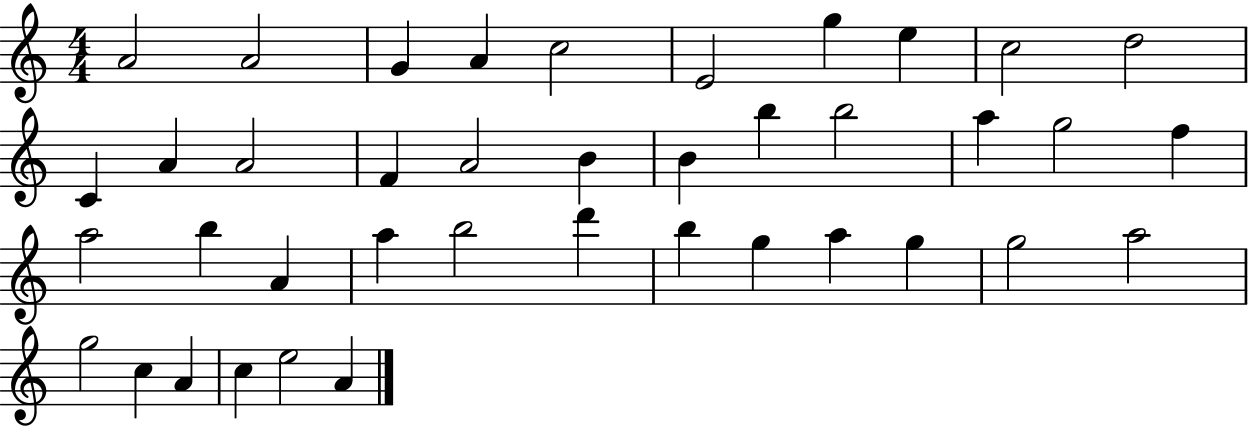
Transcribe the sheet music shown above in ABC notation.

X:1
T:
M:4/4
L:1/8
K:C
A4 A4 | G2 A2 c4 | E4 g2 e2 | c4 d4 |
C2 A2 A4 | F2 A4 B2 | B2 b2 b4 | a2 g4 f2 |
a4 b2 A2 | a2 b4 d'2 | b2 g2 a2 g2 | g4 a4 |
g4 c2 A2 | c2 e4 A2 |]